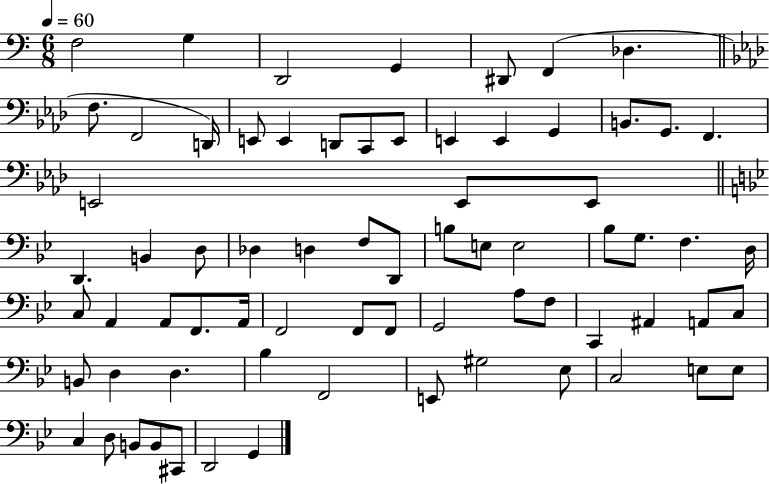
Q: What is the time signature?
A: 6/8